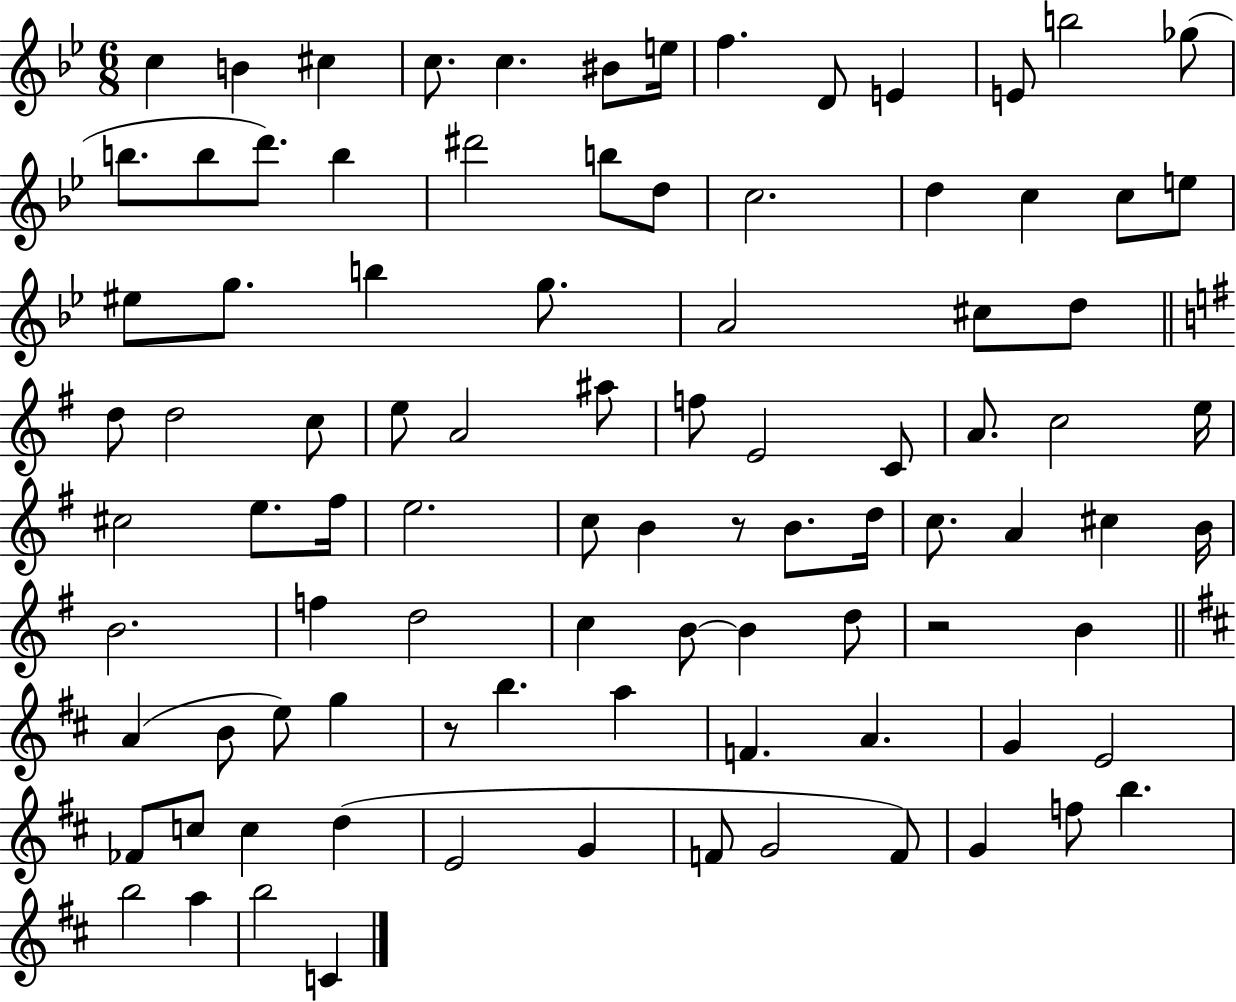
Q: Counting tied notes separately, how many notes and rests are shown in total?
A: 93